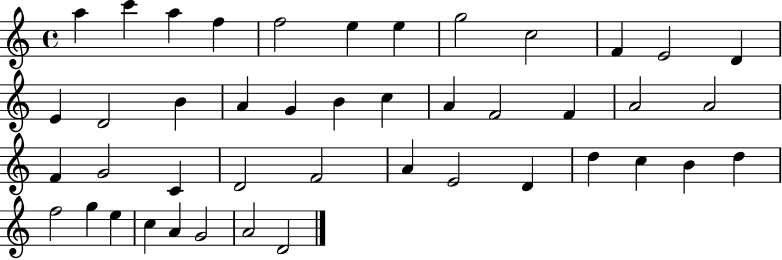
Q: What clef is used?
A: treble